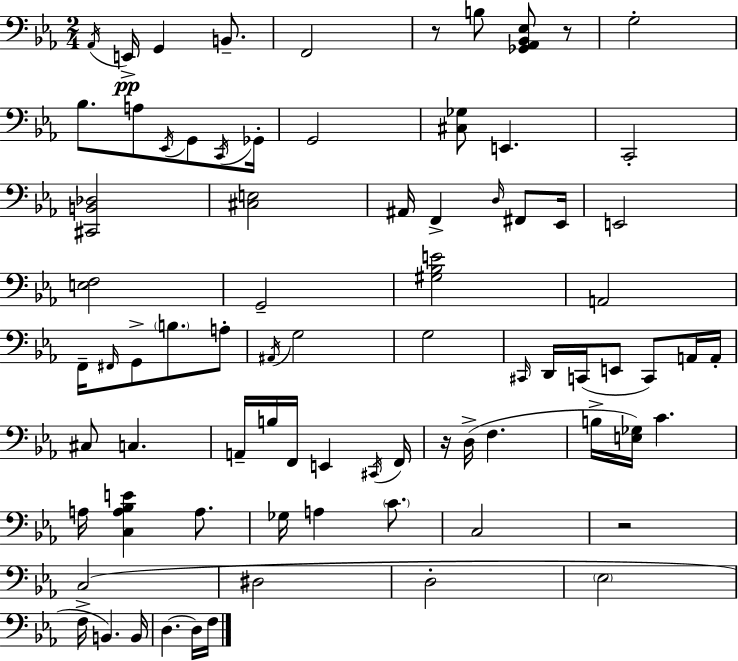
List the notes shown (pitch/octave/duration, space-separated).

{Ab2/s} E2/s G2/q B2/e. F2/h R/e B3/e [Gb2,Ab2,Bb2,Eb3]/e R/e G3/h Bb3/e. A3/e {Eb2/s} G2/e {C2/s} Gb2/s G2/h [C#3,Gb3]/e E2/q. C2/h [C#2,B2,Db3]/h [C#3,E3]/h A#2/s F2/q {D3/s} F#2/e Eb2/s E2/h [E3,F3]/h G2/h [G#3,Bb3,E4]/h A2/h F2/s {F#2/s} G2/e B3/e. A3/e {A#2/s} G3/h G3/h {C#2/s} D2/s C2/s E2/e C2/e A2/s A2/s C#3/e C3/q. A2/s B3/s F2/s E2/q {C#2/s} F2/s R/s D3/s F3/q. B3/s [E3,Gb3]/s C4/q. A3/s [C3,A3,Bb3,E4]/q A3/e. Gb3/s A3/q C4/e. C3/h R/h C3/h D#3/h D3/h Eb3/h F3/s B2/q. B2/s D3/q. D3/s F3/s